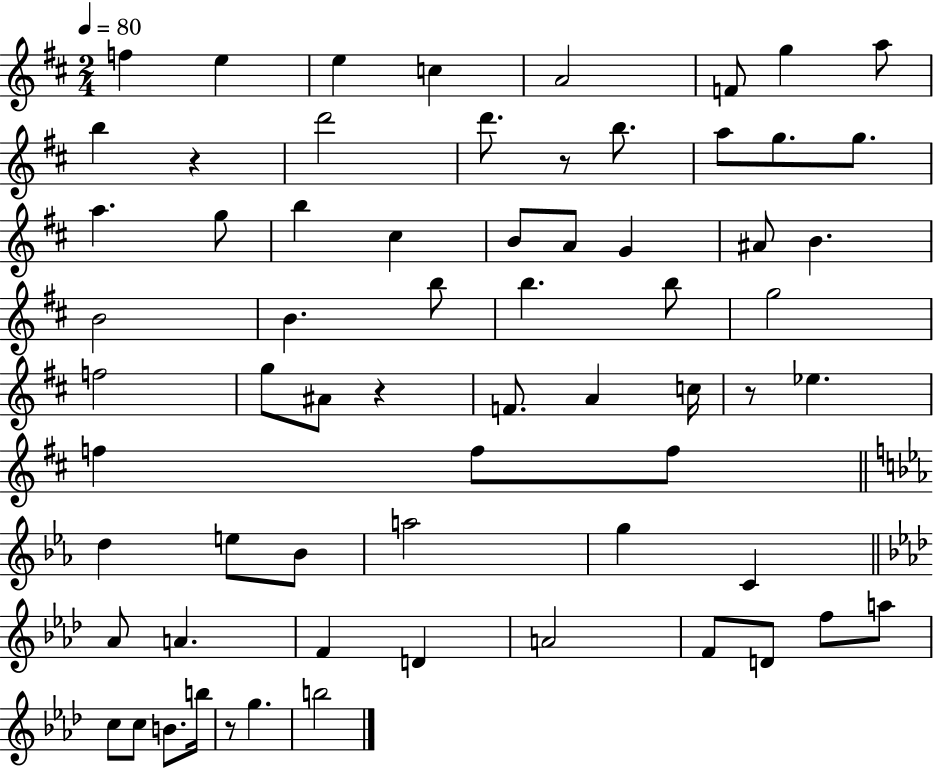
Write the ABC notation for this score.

X:1
T:
M:2/4
L:1/8
Q:1/4=80
K:D
=f2 e2 | e2 =c2 | A4 | =F g2 a |
b2 z2 | d'4 | d'3/2 z b3/2 | a g3/2 g3/2 |
a3 g | b2 c2 | B A G2 | ^A B3 |
B4 | B3 b | b3 b | g4 |
=f4 | g ^A z2 | =F3/2 A2 =c/2 | z _e3 |
=f2 =f =f ||
K:Cm
d2 =e B | =a4 | g2 C2 ||
K:Ab
A =A3 | F2 =D2 | =A4 | F =D f =a |
c c =B3/2 =b/2 | z g3 | =b4 |]